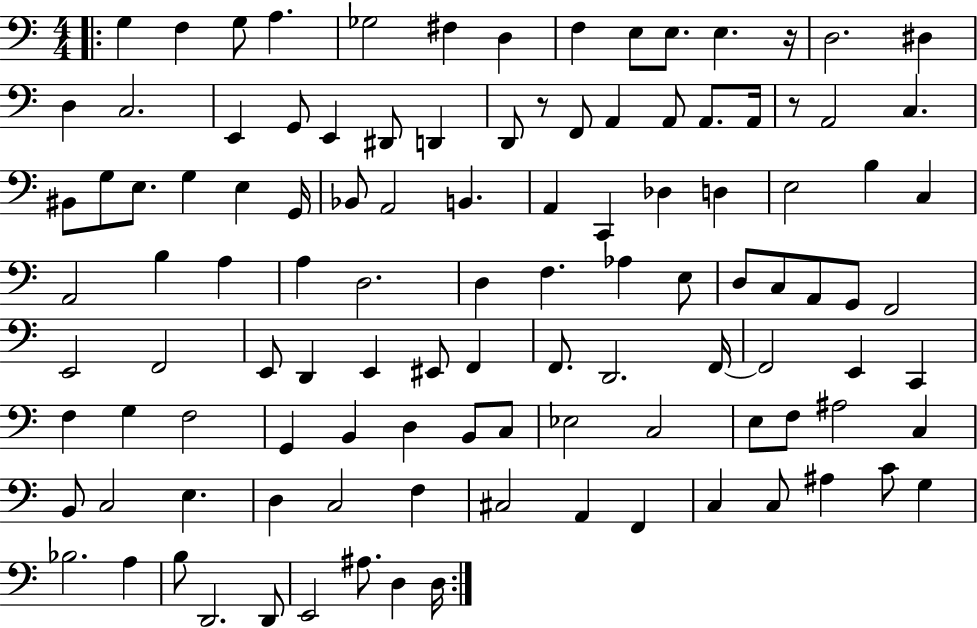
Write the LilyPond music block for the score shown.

{
  \clef bass
  \numericTimeSignature
  \time 4/4
  \key c \major
  \repeat volta 2 { \bar ".|:" g4 f4 g8 a4. | ges2 fis4 d4 | f4 e8 e8. e4. r16 | d2. dis4 | \break d4 c2. | e,4 g,8 e,4 dis,8 d,4 | d,8 r8 f,8 a,4 a,8 a,8. a,16 | r8 a,2 c4. | \break bis,8 g8 e8. g4 e4 g,16 | bes,8 a,2 b,4. | a,4 c,4 des4 d4 | e2 b4 c4 | \break a,2 b4 a4 | a4 d2. | d4 f4. aes4 e8 | d8 c8 a,8 g,8 f,2 | \break e,2 f,2 | e,8 d,4 e,4 eis,8 f,4 | f,8. d,2. f,16~ | f,2 e,4 c,4 | \break f4 g4 f2 | g,4 b,4 d4 b,8 c8 | ees2 c2 | e8 f8 ais2 c4 | \break b,8 c2 e4. | d4 c2 f4 | cis2 a,4 f,4 | c4 c8 ais4 c'8 g4 | \break bes2. a4 | b8 d,2. d,8 | e,2 ais8. d4 d16 | }
}